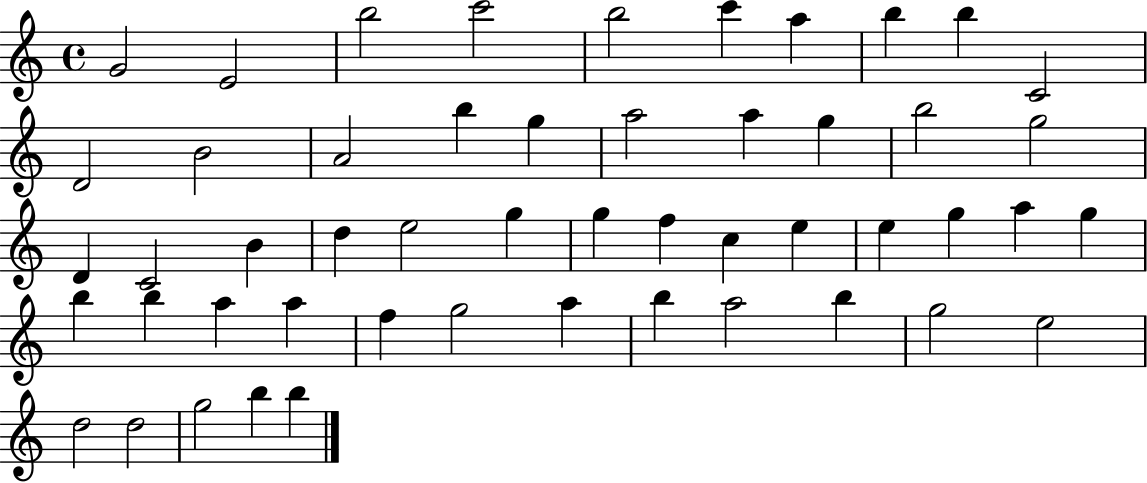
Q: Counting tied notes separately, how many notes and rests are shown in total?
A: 51